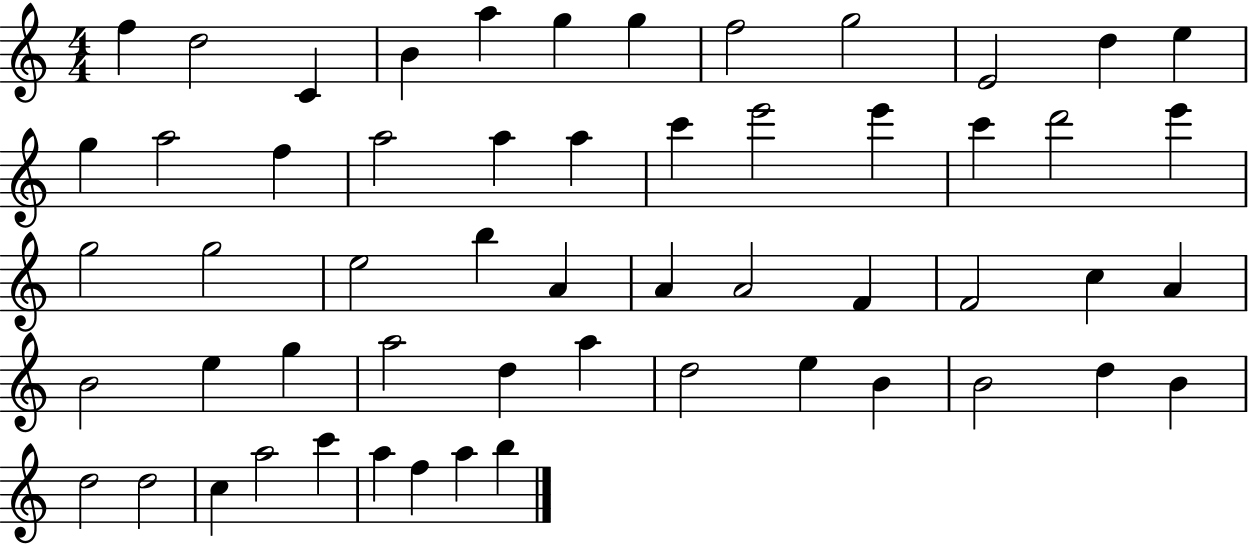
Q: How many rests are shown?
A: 0